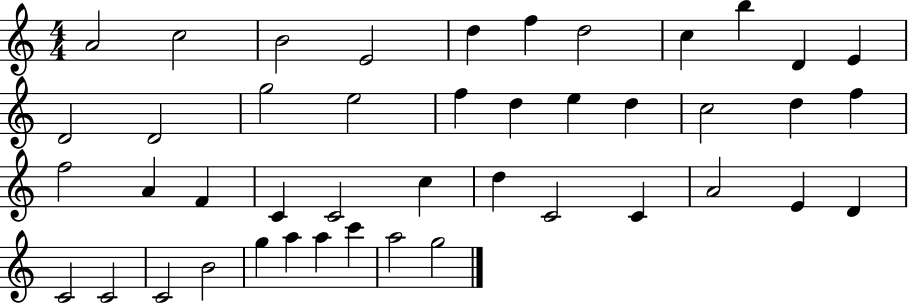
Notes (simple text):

A4/h C5/h B4/h E4/h D5/q F5/q D5/h C5/q B5/q D4/q E4/q D4/h D4/h G5/h E5/h F5/q D5/q E5/q D5/q C5/h D5/q F5/q F5/h A4/q F4/q C4/q C4/h C5/q D5/q C4/h C4/q A4/h E4/q D4/q C4/h C4/h C4/h B4/h G5/q A5/q A5/q C6/q A5/h G5/h